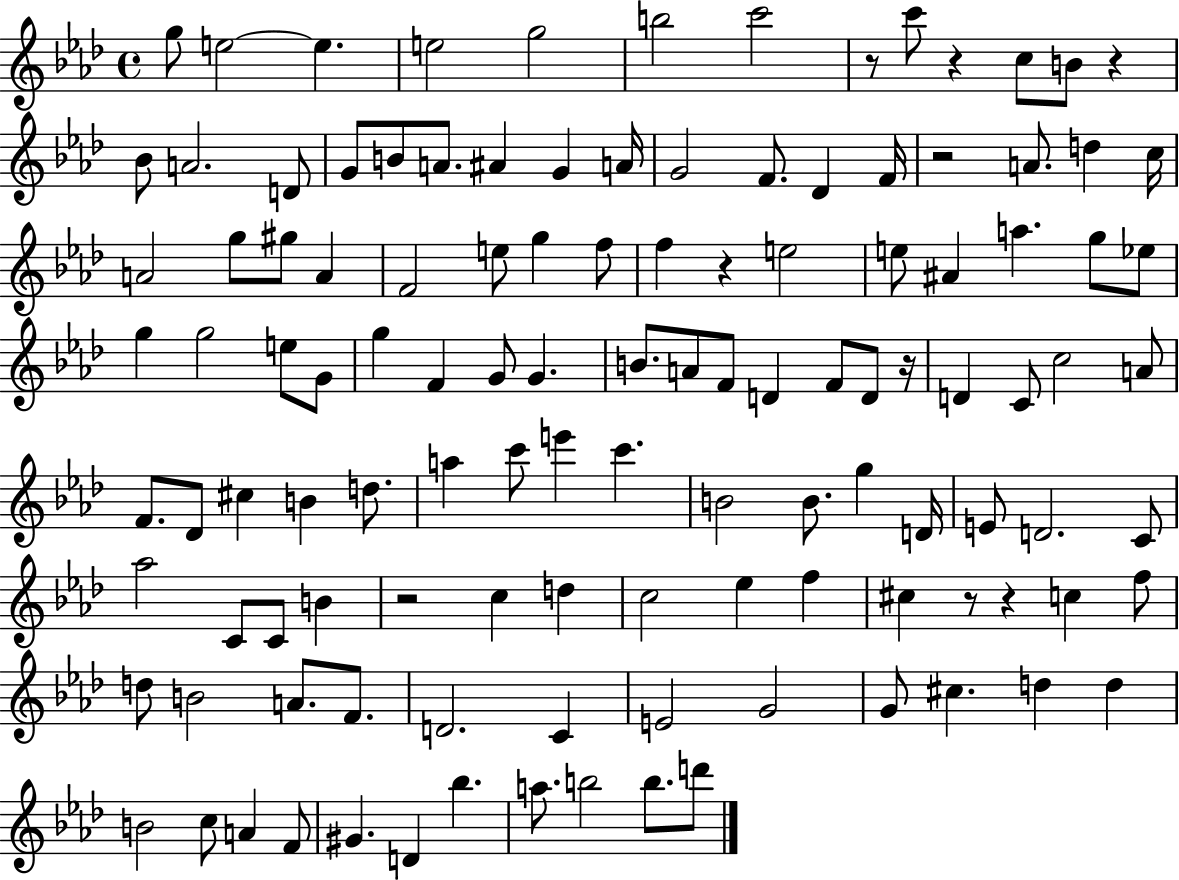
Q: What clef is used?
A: treble